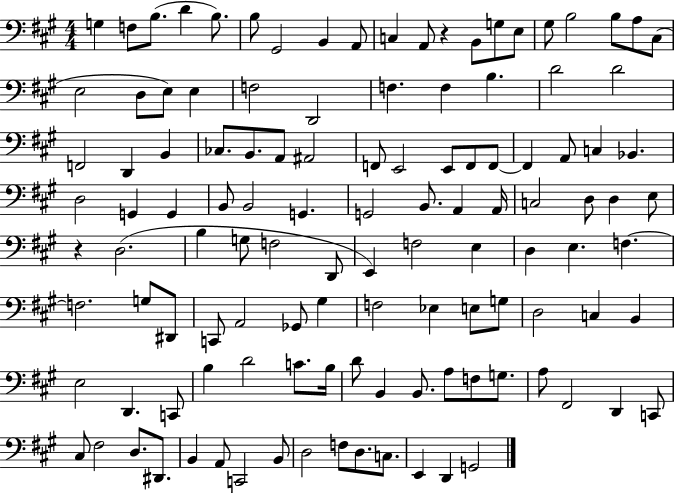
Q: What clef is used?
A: bass